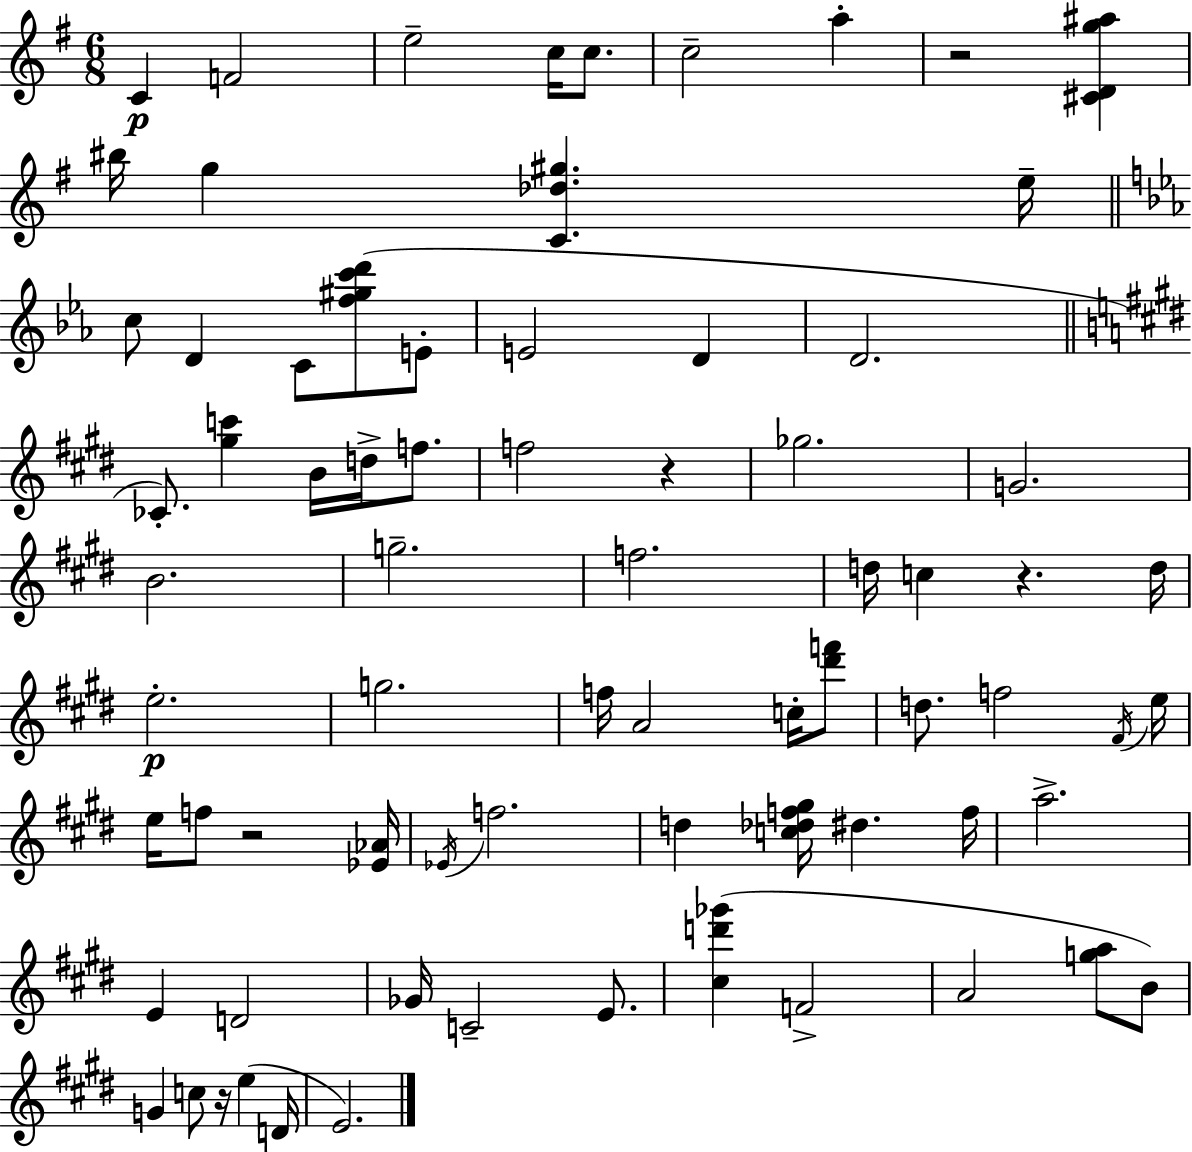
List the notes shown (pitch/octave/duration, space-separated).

C4/q F4/h E5/h C5/s C5/e. C5/h A5/q R/h [C#4,D4,G5,A#5]/q B#5/s G5/q [C4,Db5,G#5]/q. E5/s C5/e D4/q C4/e [F5,G#5,C6,D6]/e E4/e E4/h D4/q D4/h. Cb4/e. [G#5,C6]/q B4/s D5/s F5/e. F5/h R/q Gb5/h. G4/h. B4/h. G5/h. F5/h. D5/s C5/q R/q. D5/s E5/h. G5/h. F5/s A4/h C5/s [D#6,F6]/e D5/e. F5/h {F#4/s} E5/s E5/s F5/e R/h [Eb4,Ab4]/s {Eb4/s} F5/h. D5/q [C5,Db5,F5,G#5]/s D#5/q. F5/s A5/h. E4/q D4/h Gb4/s C4/h E4/e. [C#5,D6,Gb6]/q F4/h A4/h [G5,A5]/e B4/e G4/q C5/e R/s E5/q D4/s E4/h.